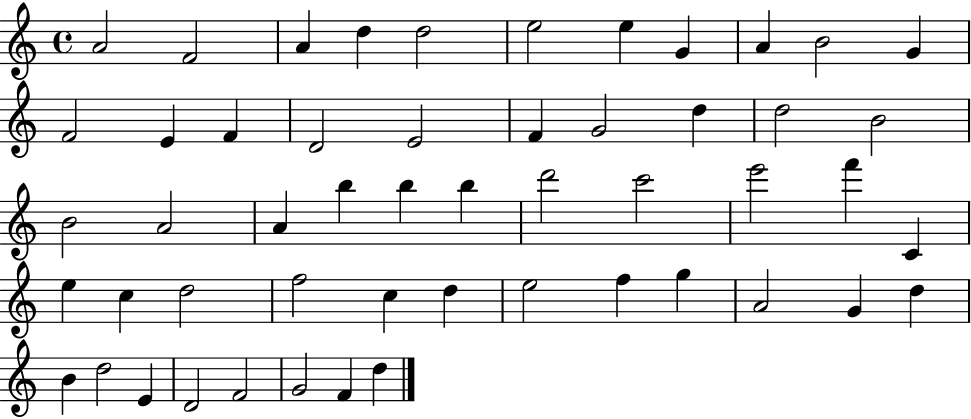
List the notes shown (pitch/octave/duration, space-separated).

A4/h F4/h A4/q D5/q D5/h E5/h E5/q G4/q A4/q B4/h G4/q F4/h E4/q F4/q D4/h E4/h F4/q G4/h D5/q D5/h B4/h B4/h A4/h A4/q B5/q B5/q B5/q D6/h C6/h E6/h F6/q C4/q E5/q C5/q D5/h F5/h C5/q D5/q E5/h F5/q G5/q A4/h G4/q D5/q B4/q D5/h E4/q D4/h F4/h G4/h F4/q D5/q